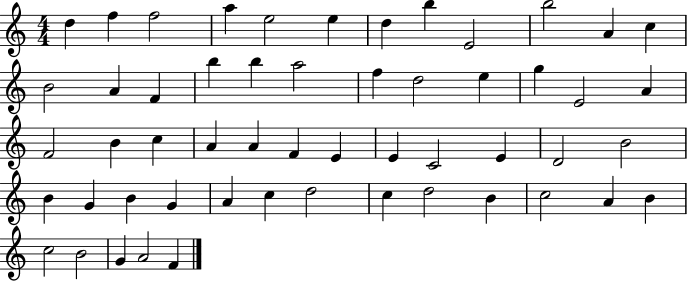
D5/q F5/q F5/h A5/q E5/h E5/q D5/q B5/q E4/h B5/h A4/q C5/q B4/h A4/q F4/q B5/q B5/q A5/h F5/q D5/h E5/q G5/q E4/h A4/q F4/h B4/q C5/q A4/q A4/q F4/q E4/q E4/q C4/h E4/q D4/h B4/h B4/q G4/q B4/q G4/q A4/q C5/q D5/h C5/q D5/h B4/q C5/h A4/q B4/q C5/h B4/h G4/q A4/h F4/q